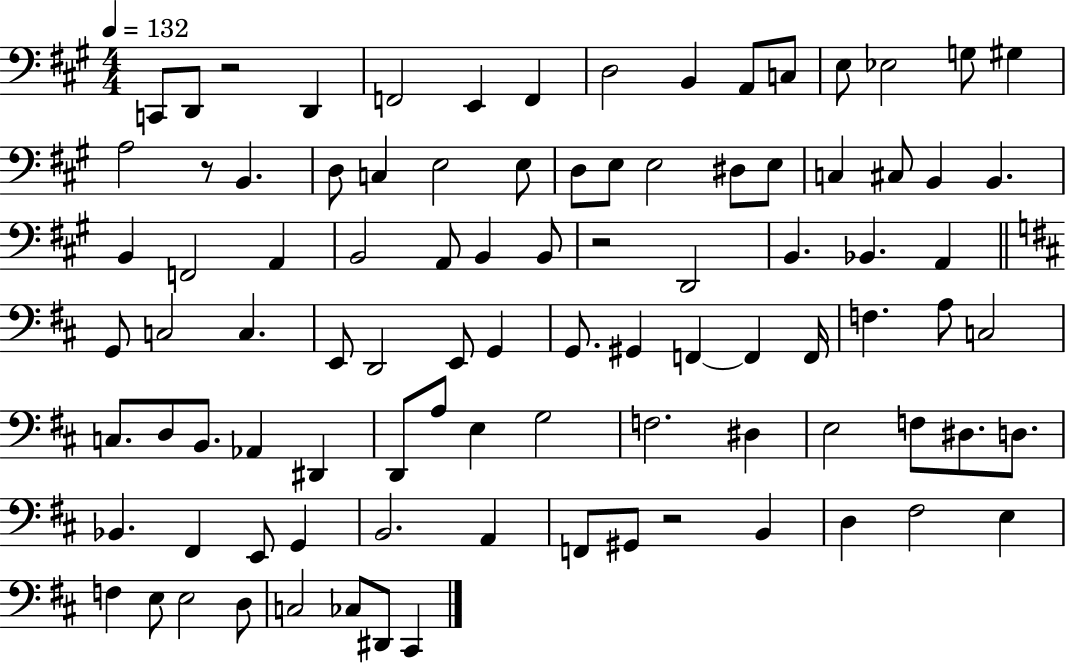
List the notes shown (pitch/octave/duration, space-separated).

C2/e D2/e R/h D2/q F2/h E2/q F2/q D3/h B2/q A2/e C3/e E3/e Eb3/h G3/e G#3/q A3/h R/e B2/q. D3/e C3/q E3/h E3/e D3/e E3/e E3/h D#3/e E3/e C3/q C#3/e B2/q B2/q. B2/q F2/h A2/q B2/h A2/e B2/q B2/e R/h D2/h B2/q. Bb2/q. A2/q G2/e C3/h C3/q. E2/e D2/h E2/e G2/q G2/e. G#2/q F2/q F2/q F2/s F3/q. A3/e C3/h C3/e. D3/e B2/e. Ab2/q D#2/q D2/e A3/e E3/q G3/h F3/h. D#3/q E3/h F3/e D#3/e. D3/e. Bb2/q. F#2/q E2/e G2/q B2/h. A2/q F2/e G#2/e R/h B2/q D3/q F#3/h E3/q F3/q E3/e E3/h D3/e C3/h Cb3/e D#2/e C#2/q